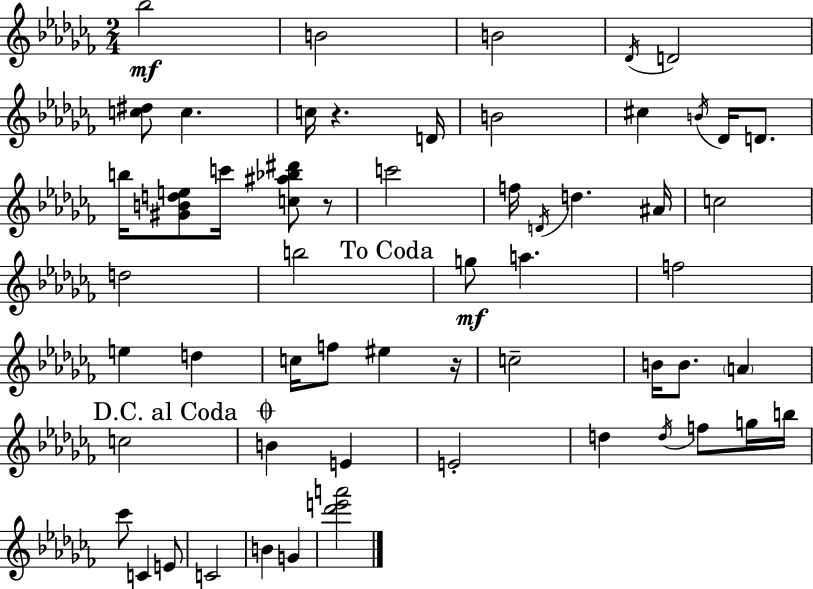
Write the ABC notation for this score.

X:1
T:
M:2/4
L:1/8
K:Abm
!mf!b4 | =B4 | =B4 | {/D/2} =D4 |
[=c^d] =c3 | =c/2 z3 =D/2 | =B4 | ^c2 {/=B/2} D/2 =D3/2 |
=b/2 [^G=B=d=e] =c'/2 [=c^a_b^d'] z | =c'4 | =f/2 {/=D/2} =d3 ^A/2 | =c4 |
=d4 | =b4 "^To Coda"| !mf!=g =a3 | =f4 |
=e2 =d2 | =c/2 =f ^e2 z/2 | !tenuto!=c4 | =B/2 =B3/2 =A2 |
=c4 "^D.C. al Coda"| !coda!=B2 =E2 | .=E4 | =d2 {/=d/2} =f =g/2 =b/2 |
c' =C2 =E | =C4 | =B2 =G2 | [d'=e'=a']4 |]